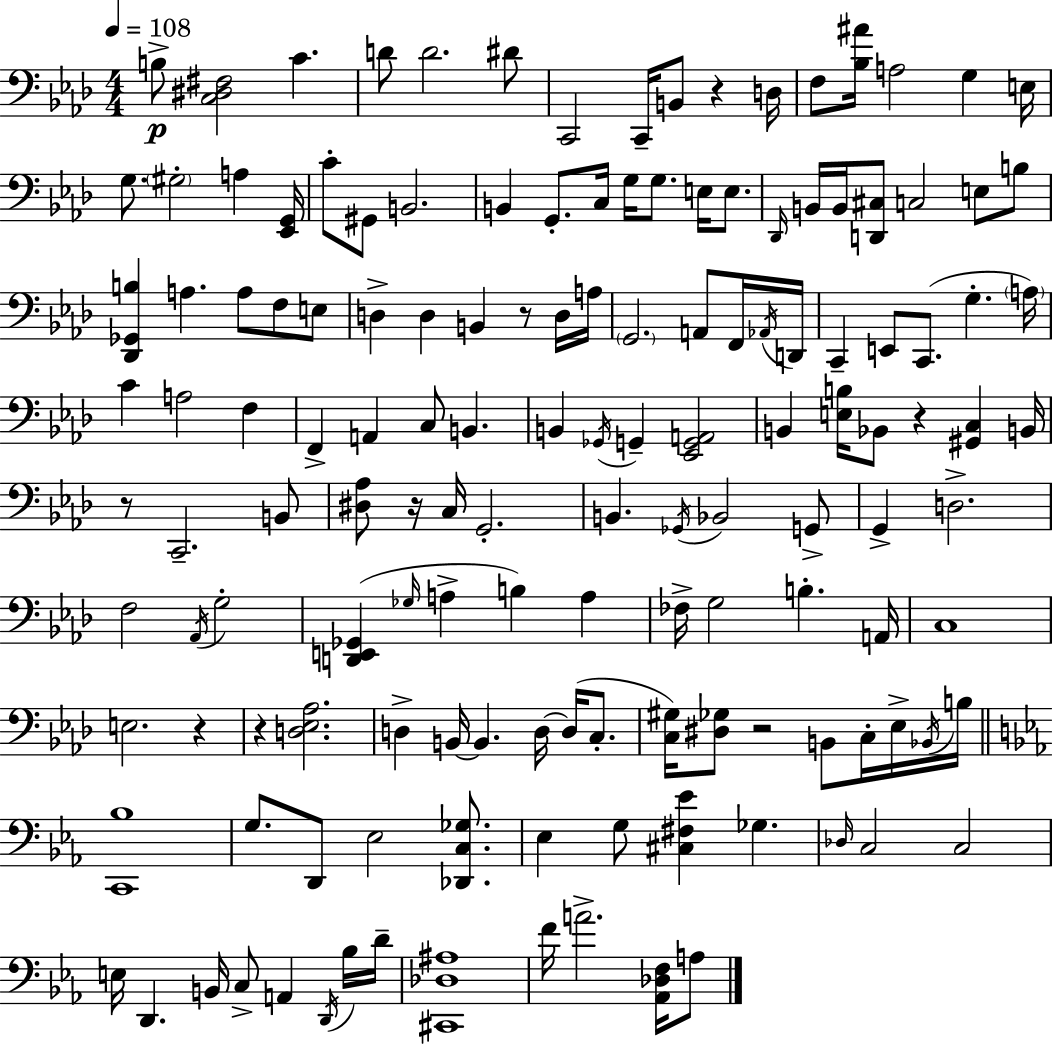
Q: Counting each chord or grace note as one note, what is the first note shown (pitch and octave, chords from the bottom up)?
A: B3